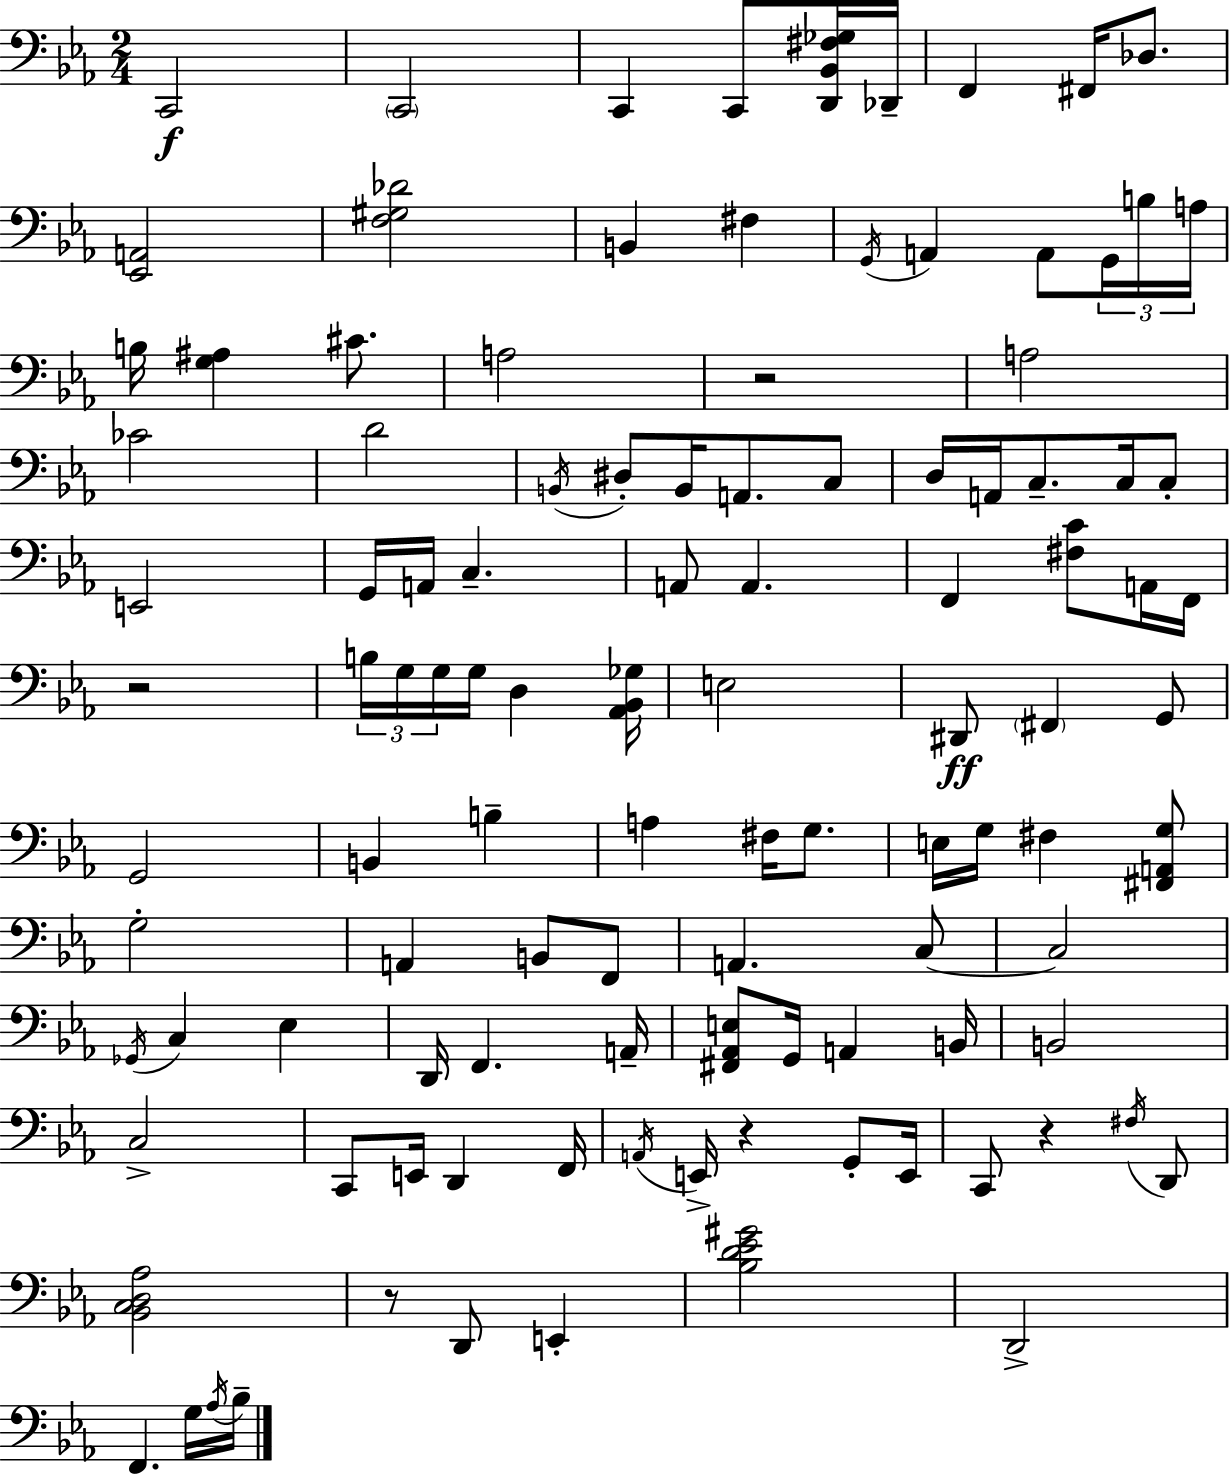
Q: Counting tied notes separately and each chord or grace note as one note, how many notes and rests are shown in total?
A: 110